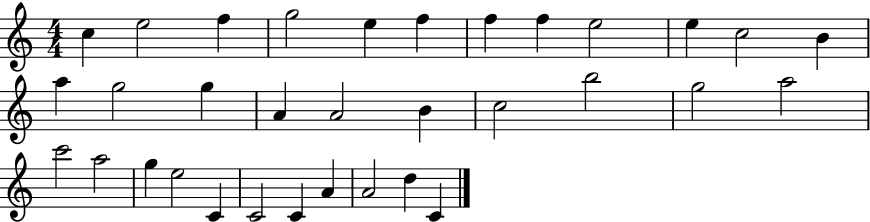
C5/q E5/h F5/q G5/h E5/q F5/q F5/q F5/q E5/h E5/q C5/h B4/q A5/q G5/h G5/q A4/q A4/h B4/q C5/h B5/h G5/h A5/h C6/h A5/h G5/q E5/h C4/q C4/h C4/q A4/q A4/h D5/q C4/q